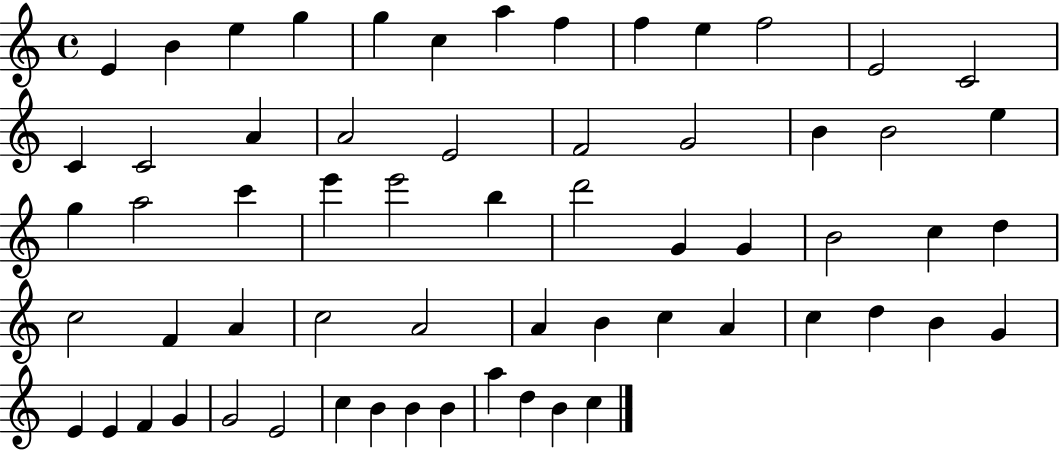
{
  \clef treble
  \time 4/4
  \defaultTimeSignature
  \key c \major
  e'4 b'4 e''4 g''4 | g''4 c''4 a''4 f''4 | f''4 e''4 f''2 | e'2 c'2 | \break c'4 c'2 a'4 | a'2 e'2 | f'2 g'2 | b'4 b'2 e''4 | \break g''4 a''2 c'''4 | e'''4 e'''2 b''4 | d'''2 g'4 g'4 | b'2 c''4 d''4 | \break c''2 f'4 a'4 | c''2 a'2 | a'4 b'4 c''4 a'4 | c''4 d''4 b'4 g'4 | \break e'4 e'4 f'4 g'4 | g'2 e'2 | c''4 b'4 b'4 b'4 | a''4 d''4 b'4 c''4 | \break \bar "|."
}